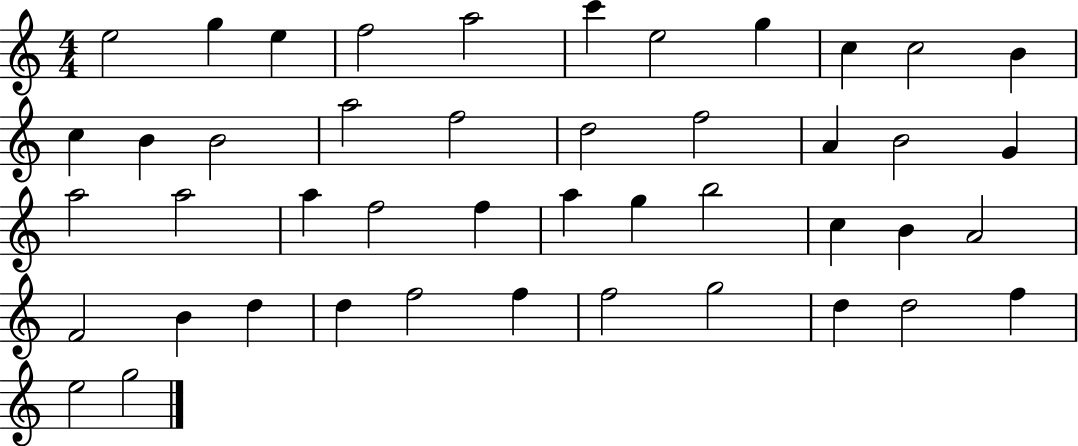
{
  \clef treble
  \numericTimeSignature
  \time 4/4
  \key c \major
  e''2 g''4 e''4 | f''2 a''2 | c'''4 e''2 g''4 | c''4 c''2 b'4 | \break c''4 b'4 b'2 | a''2 f''2 | d''2 f''2 | a'4 b'2 g'4 | \break a''2 a''2 | a''4 f''2 f''4 | a''4 g''4 b''2 | c''4 b'4 a'2 | \break f'2 b'4 d''4 | d''4 f''2 f''4 | f''2 g''2 | d''4 d''2 f''4 | \break e''2 g''2 | \bar "|."
}